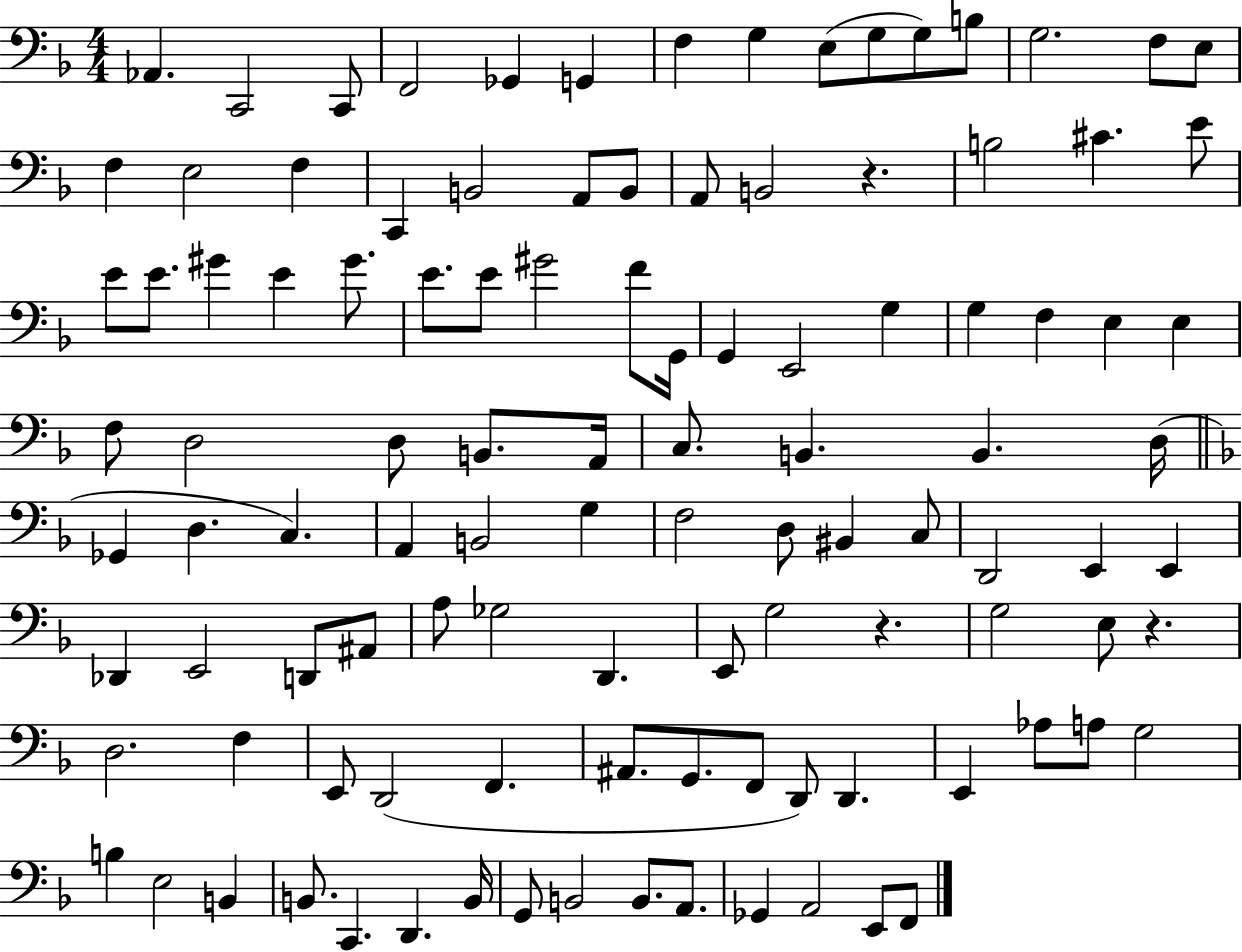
X:1
T:
M:4/4
L:1/8
K:F clef=bass
_A,,3 C,,4 C,, | F,,4 _G,,2 =G,,2 | F,2 G,2 (E, G, G,) =B, | G,6 F, E, |
F,2 E,4 F,2 | C,,2 =B,,4 A,, =B,, | A,, =B,,4 z3 | =B,4 ^C3 E |
E E3/2 ^G2 E2 ^G3/2 | E3/2 E ^G4 F =G,,/2 | G,,2 E,,4 G,2 | G,2 F,2 E,2 E,2 |
F, D,4 D, =B,,3/2 A,,/2 | C,3/2 =B,,3 =B,,3 (D,/2 ||
K:F clef=bass
_G,,2 D,3 C,3) | A,,2 =B,,4 G,2 | F,4 D, ^B,,2 C, | D,,4 E,,2 E,,2 |
_D,,2 E,,4 =D,, ^A,, | A, _G,4 D,,3 | E,, G,4 z3 | G,4 E, z3 |
D,6 F,2 | E,, (D,,4 F,,3 | ^A,,3/2 G,,3/2 F,, D,,) D,,3 | E,,2 _A, =A, G,4 |
=B,2 E,4 =B,,2 | =B,,3/2 C,,3 D,,3 =B,,/2 | G,, =B,,4 =B,,3/2 A,,3/2 | _G,,2 A,,4 E,, F,, |]